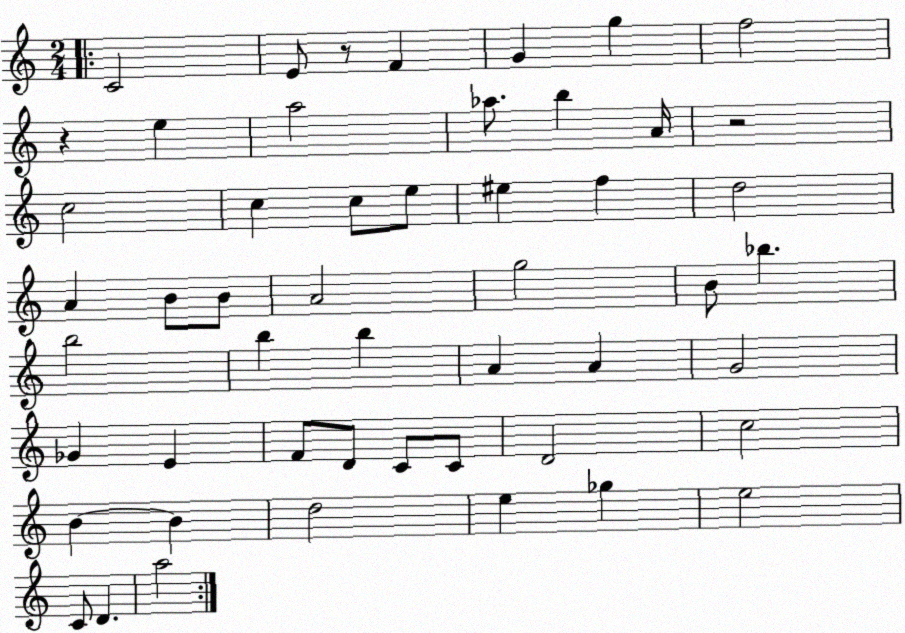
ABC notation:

X:1
T:
M:2/4
L:1/8
K:C
|: C4 | E z F2 | G2 g2 | f4 |
z2 e2 | a4 | _a3/2 b2 =A/2 | z4 |
c4 | c2 c e | ^e2 f2 | d4 |
A2 B B | A4 | g4 | B _b3 |
b4 | b2 b2 | A2 A2 | G4 |
_G2 E2 | F D C C | D4 | c4 |
B2- B2 | d4 | e2 _g2 | e4 |
C D3 | a4 :|